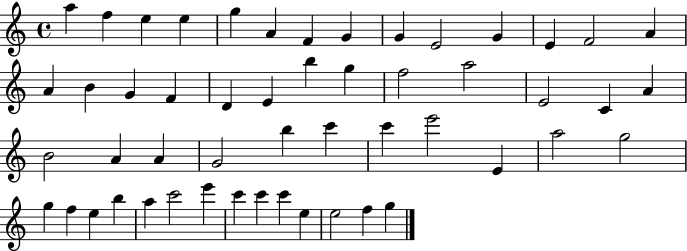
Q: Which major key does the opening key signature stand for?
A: C major